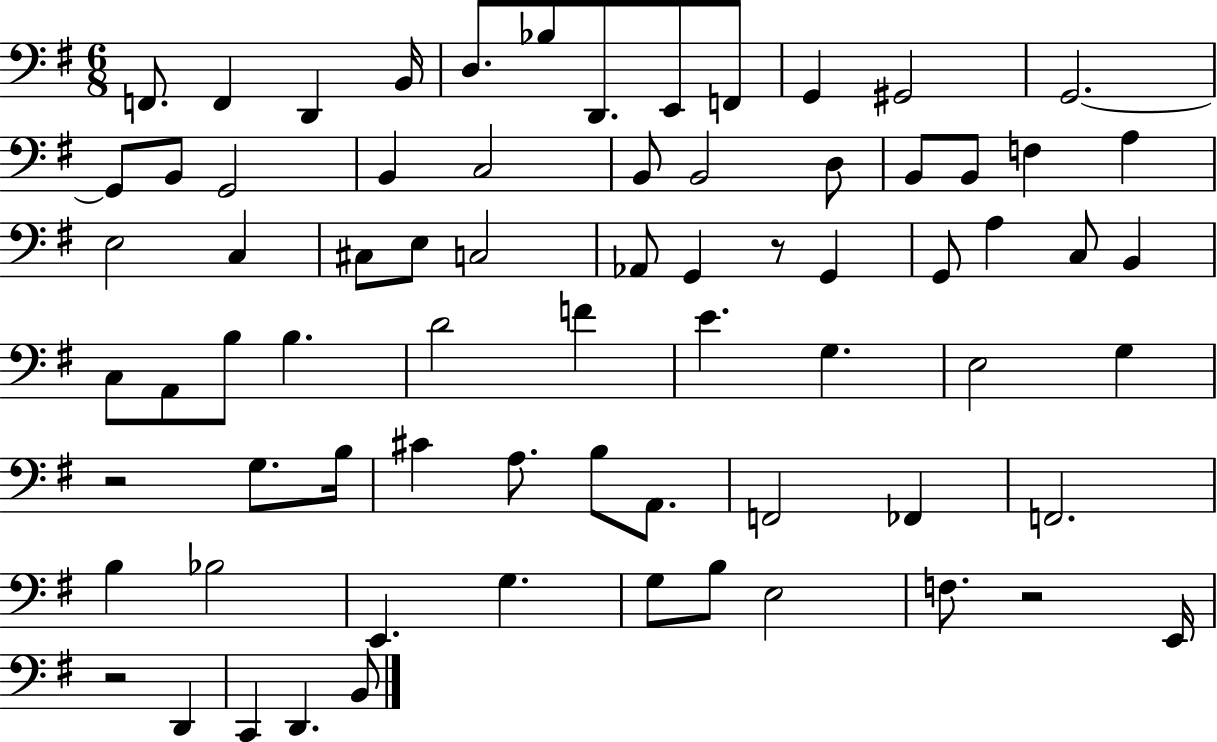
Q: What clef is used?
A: bass